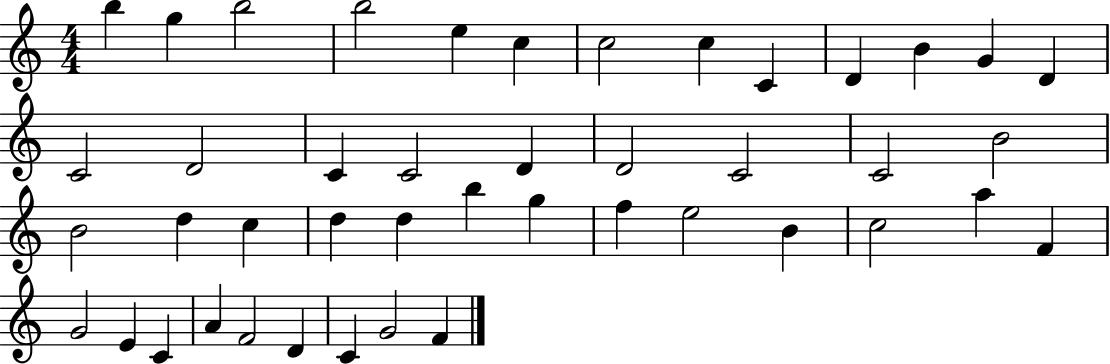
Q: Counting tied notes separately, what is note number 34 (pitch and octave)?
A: A5